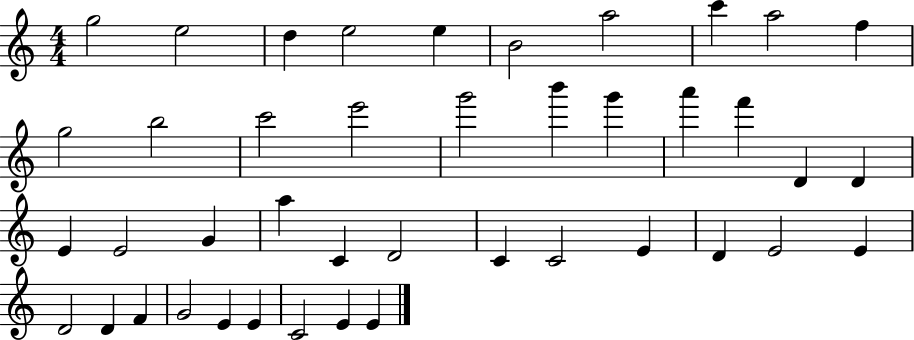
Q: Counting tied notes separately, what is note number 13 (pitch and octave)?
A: C6